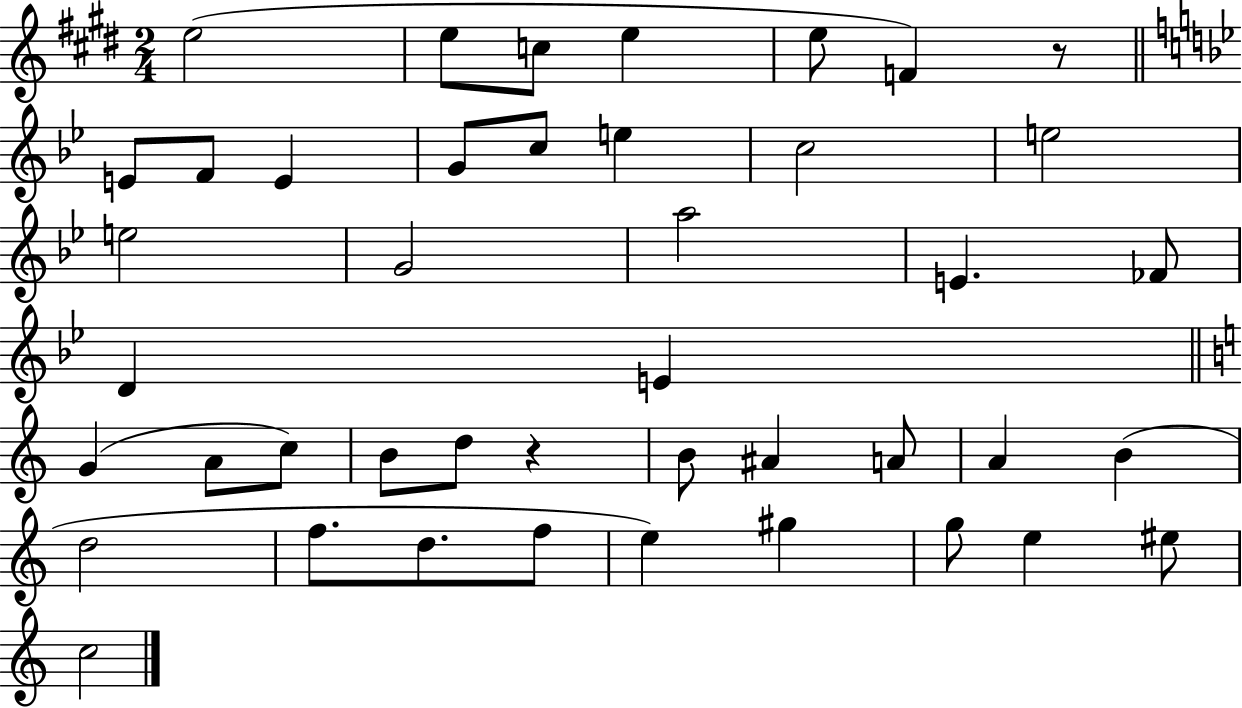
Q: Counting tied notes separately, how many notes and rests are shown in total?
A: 43